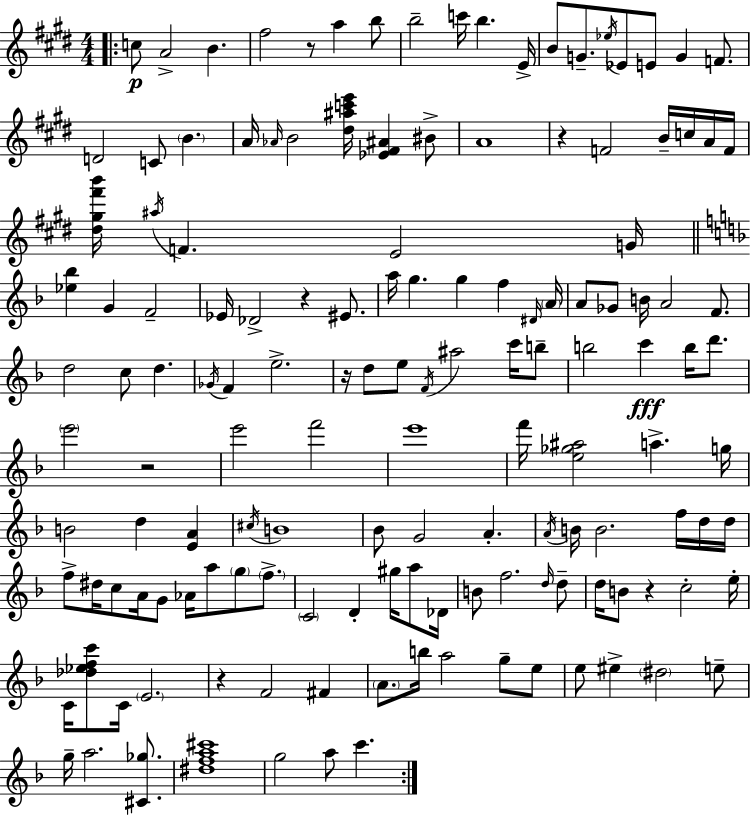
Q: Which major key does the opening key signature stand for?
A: E major